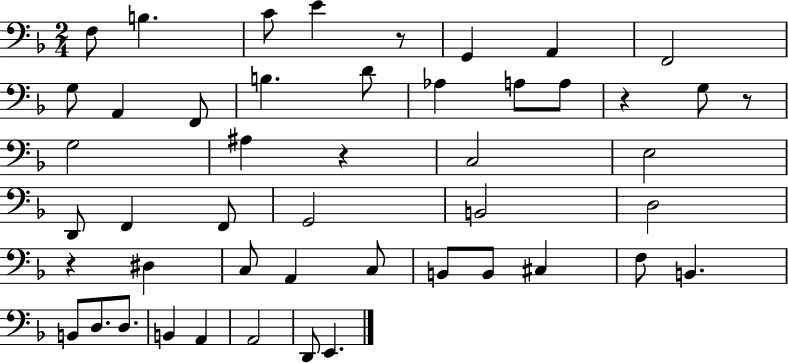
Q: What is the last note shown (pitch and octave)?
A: E2